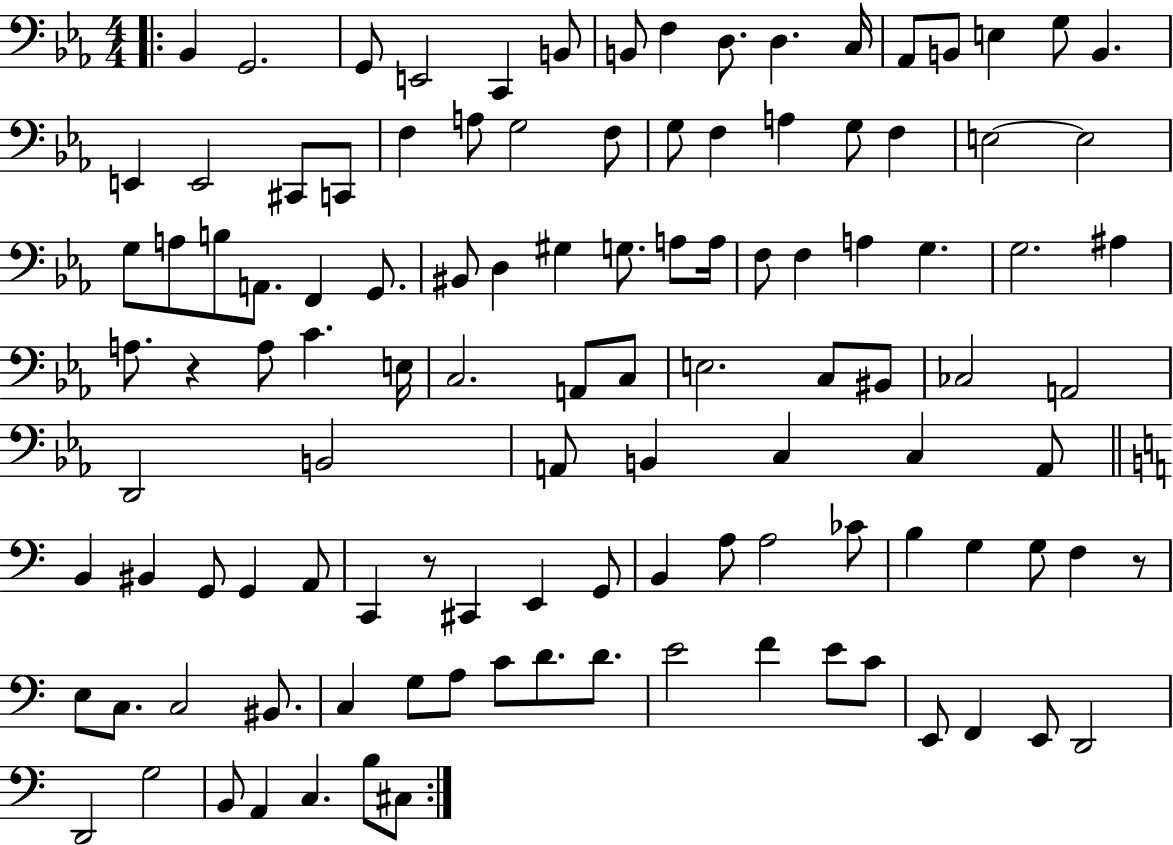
X:1
T:
M:4/4
L:1/8
K:Eb clef=bass
|: B,,2 G,,6 | G,, =E,,4 C,,2 =B,, | =B,, F,2 D,3/2 D,3 C,/2 | A,, =B,, =E,2 G, =B,,3 |
=E,,2 =E,,4 ^C,, =C,, | F,2 =A, G,4 F, | G, F,2 =A,2 G, F,2 | =E,4- =E,4 |
G, =A, =B, =A,,3/2 F,,2 G,,3/2 | ^B,, D,2 ^G,2 =G,3/2 =A, =A,/2 | F, F,2 =A,2 G,3 | G,6 ^A,2 |
=A,3/2 z2 =A, C3 =E,/2 | C,6 =A,, C, | =E,6 C, ^B,, | _C,4 =A,,4 |
D,,4 =B,,4 | =A,, =B,,2 C,2 C,2 =A,, ||
K:Am clef=bass
B,,2 ^B,,2 G,, G,,2 A,, | C,,2 z ^C,,2 E,,2 G,, | B,,2 A, A,4 _C | B,2 G,2 G, F,2 z |
E, C,3/2 C,4 ^B,,3/2 | C,2 G, A, C D3/2 D3/2 | E4 F2 E C | E,, F,,2 E,, D,,4 |
D,,4 G,4 | B,, A,,2 C,3 B, ^C, :|